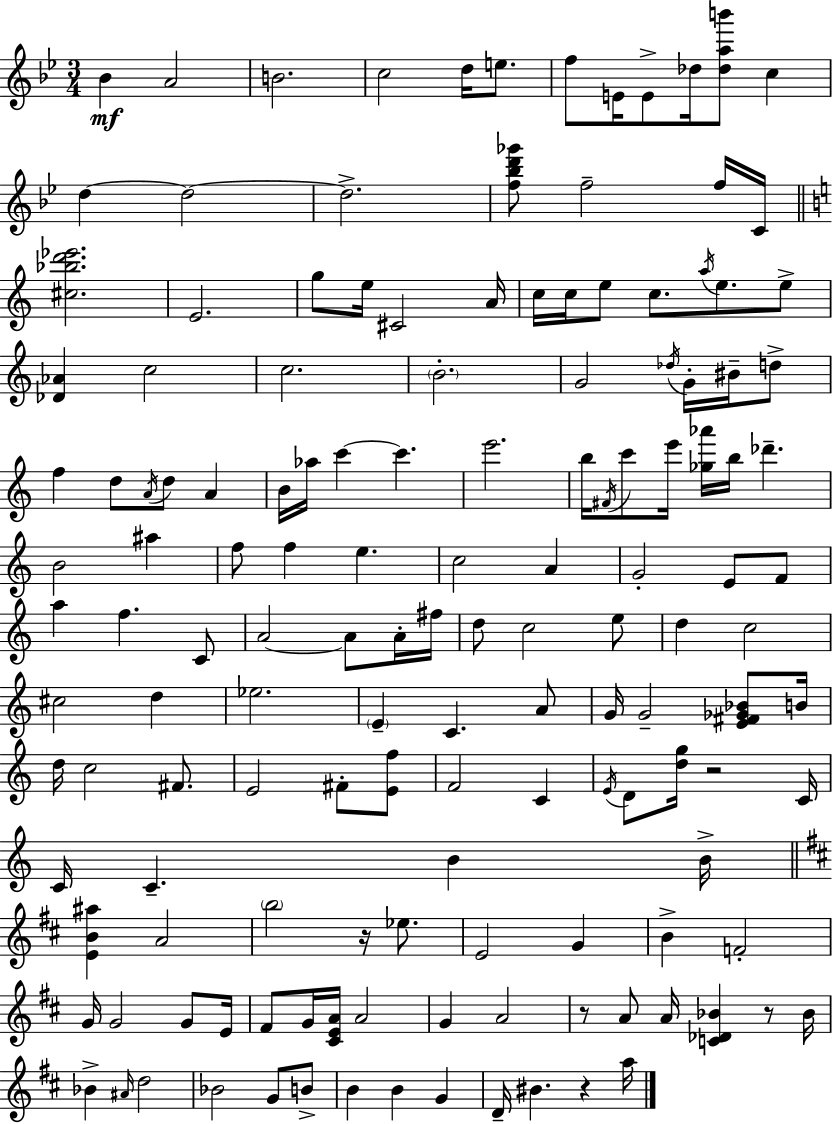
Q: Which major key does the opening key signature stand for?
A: Bb major